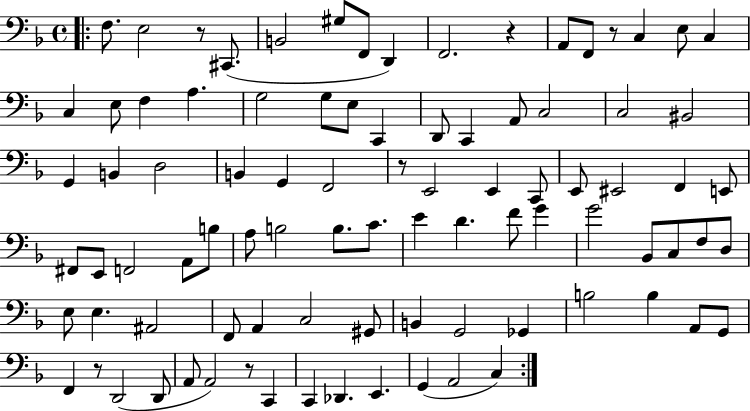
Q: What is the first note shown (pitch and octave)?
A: F3